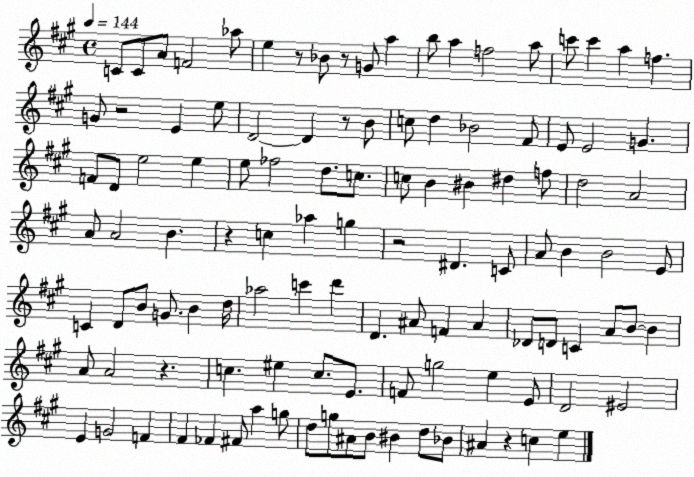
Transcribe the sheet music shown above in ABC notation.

X:1
T:
M:C
L:1/8
Q:1/4=144
K:A
=C =C A =F4 _a | e2 z _B z =G a2 | b a2 =f4 a | =c' =c'2 a2 =f3 |
=G z4 E2 e | D4- D2 z B | =c d2 _B4 F | E E4 =G3 |
=F D e4 e2 | e _f4 d3/2 =c3/2 | =c B2 ^B2 ^d2 =f | d4 A4 |
A A4 B3 | z2 =c2 _a2 =g2 | z4 ^D3 =C | A B2 B4 E |
=C2 D B =G3/2 B2 d/2 | _a4 =c'2 d'2 | D3 ^A =F2 ^A2 | _D =D =C2 A B- B2 |
A A4 z3 | =c3 ^e2 =c3/2 =E3/2 | =F =g4 e2 E | D4 ^E4 |
E2 =G4 =F2 | F2 _F2 ^F a2 =g | d =g ^A B ^B2 d _B | ^A2 z2 =c2 e2 |]